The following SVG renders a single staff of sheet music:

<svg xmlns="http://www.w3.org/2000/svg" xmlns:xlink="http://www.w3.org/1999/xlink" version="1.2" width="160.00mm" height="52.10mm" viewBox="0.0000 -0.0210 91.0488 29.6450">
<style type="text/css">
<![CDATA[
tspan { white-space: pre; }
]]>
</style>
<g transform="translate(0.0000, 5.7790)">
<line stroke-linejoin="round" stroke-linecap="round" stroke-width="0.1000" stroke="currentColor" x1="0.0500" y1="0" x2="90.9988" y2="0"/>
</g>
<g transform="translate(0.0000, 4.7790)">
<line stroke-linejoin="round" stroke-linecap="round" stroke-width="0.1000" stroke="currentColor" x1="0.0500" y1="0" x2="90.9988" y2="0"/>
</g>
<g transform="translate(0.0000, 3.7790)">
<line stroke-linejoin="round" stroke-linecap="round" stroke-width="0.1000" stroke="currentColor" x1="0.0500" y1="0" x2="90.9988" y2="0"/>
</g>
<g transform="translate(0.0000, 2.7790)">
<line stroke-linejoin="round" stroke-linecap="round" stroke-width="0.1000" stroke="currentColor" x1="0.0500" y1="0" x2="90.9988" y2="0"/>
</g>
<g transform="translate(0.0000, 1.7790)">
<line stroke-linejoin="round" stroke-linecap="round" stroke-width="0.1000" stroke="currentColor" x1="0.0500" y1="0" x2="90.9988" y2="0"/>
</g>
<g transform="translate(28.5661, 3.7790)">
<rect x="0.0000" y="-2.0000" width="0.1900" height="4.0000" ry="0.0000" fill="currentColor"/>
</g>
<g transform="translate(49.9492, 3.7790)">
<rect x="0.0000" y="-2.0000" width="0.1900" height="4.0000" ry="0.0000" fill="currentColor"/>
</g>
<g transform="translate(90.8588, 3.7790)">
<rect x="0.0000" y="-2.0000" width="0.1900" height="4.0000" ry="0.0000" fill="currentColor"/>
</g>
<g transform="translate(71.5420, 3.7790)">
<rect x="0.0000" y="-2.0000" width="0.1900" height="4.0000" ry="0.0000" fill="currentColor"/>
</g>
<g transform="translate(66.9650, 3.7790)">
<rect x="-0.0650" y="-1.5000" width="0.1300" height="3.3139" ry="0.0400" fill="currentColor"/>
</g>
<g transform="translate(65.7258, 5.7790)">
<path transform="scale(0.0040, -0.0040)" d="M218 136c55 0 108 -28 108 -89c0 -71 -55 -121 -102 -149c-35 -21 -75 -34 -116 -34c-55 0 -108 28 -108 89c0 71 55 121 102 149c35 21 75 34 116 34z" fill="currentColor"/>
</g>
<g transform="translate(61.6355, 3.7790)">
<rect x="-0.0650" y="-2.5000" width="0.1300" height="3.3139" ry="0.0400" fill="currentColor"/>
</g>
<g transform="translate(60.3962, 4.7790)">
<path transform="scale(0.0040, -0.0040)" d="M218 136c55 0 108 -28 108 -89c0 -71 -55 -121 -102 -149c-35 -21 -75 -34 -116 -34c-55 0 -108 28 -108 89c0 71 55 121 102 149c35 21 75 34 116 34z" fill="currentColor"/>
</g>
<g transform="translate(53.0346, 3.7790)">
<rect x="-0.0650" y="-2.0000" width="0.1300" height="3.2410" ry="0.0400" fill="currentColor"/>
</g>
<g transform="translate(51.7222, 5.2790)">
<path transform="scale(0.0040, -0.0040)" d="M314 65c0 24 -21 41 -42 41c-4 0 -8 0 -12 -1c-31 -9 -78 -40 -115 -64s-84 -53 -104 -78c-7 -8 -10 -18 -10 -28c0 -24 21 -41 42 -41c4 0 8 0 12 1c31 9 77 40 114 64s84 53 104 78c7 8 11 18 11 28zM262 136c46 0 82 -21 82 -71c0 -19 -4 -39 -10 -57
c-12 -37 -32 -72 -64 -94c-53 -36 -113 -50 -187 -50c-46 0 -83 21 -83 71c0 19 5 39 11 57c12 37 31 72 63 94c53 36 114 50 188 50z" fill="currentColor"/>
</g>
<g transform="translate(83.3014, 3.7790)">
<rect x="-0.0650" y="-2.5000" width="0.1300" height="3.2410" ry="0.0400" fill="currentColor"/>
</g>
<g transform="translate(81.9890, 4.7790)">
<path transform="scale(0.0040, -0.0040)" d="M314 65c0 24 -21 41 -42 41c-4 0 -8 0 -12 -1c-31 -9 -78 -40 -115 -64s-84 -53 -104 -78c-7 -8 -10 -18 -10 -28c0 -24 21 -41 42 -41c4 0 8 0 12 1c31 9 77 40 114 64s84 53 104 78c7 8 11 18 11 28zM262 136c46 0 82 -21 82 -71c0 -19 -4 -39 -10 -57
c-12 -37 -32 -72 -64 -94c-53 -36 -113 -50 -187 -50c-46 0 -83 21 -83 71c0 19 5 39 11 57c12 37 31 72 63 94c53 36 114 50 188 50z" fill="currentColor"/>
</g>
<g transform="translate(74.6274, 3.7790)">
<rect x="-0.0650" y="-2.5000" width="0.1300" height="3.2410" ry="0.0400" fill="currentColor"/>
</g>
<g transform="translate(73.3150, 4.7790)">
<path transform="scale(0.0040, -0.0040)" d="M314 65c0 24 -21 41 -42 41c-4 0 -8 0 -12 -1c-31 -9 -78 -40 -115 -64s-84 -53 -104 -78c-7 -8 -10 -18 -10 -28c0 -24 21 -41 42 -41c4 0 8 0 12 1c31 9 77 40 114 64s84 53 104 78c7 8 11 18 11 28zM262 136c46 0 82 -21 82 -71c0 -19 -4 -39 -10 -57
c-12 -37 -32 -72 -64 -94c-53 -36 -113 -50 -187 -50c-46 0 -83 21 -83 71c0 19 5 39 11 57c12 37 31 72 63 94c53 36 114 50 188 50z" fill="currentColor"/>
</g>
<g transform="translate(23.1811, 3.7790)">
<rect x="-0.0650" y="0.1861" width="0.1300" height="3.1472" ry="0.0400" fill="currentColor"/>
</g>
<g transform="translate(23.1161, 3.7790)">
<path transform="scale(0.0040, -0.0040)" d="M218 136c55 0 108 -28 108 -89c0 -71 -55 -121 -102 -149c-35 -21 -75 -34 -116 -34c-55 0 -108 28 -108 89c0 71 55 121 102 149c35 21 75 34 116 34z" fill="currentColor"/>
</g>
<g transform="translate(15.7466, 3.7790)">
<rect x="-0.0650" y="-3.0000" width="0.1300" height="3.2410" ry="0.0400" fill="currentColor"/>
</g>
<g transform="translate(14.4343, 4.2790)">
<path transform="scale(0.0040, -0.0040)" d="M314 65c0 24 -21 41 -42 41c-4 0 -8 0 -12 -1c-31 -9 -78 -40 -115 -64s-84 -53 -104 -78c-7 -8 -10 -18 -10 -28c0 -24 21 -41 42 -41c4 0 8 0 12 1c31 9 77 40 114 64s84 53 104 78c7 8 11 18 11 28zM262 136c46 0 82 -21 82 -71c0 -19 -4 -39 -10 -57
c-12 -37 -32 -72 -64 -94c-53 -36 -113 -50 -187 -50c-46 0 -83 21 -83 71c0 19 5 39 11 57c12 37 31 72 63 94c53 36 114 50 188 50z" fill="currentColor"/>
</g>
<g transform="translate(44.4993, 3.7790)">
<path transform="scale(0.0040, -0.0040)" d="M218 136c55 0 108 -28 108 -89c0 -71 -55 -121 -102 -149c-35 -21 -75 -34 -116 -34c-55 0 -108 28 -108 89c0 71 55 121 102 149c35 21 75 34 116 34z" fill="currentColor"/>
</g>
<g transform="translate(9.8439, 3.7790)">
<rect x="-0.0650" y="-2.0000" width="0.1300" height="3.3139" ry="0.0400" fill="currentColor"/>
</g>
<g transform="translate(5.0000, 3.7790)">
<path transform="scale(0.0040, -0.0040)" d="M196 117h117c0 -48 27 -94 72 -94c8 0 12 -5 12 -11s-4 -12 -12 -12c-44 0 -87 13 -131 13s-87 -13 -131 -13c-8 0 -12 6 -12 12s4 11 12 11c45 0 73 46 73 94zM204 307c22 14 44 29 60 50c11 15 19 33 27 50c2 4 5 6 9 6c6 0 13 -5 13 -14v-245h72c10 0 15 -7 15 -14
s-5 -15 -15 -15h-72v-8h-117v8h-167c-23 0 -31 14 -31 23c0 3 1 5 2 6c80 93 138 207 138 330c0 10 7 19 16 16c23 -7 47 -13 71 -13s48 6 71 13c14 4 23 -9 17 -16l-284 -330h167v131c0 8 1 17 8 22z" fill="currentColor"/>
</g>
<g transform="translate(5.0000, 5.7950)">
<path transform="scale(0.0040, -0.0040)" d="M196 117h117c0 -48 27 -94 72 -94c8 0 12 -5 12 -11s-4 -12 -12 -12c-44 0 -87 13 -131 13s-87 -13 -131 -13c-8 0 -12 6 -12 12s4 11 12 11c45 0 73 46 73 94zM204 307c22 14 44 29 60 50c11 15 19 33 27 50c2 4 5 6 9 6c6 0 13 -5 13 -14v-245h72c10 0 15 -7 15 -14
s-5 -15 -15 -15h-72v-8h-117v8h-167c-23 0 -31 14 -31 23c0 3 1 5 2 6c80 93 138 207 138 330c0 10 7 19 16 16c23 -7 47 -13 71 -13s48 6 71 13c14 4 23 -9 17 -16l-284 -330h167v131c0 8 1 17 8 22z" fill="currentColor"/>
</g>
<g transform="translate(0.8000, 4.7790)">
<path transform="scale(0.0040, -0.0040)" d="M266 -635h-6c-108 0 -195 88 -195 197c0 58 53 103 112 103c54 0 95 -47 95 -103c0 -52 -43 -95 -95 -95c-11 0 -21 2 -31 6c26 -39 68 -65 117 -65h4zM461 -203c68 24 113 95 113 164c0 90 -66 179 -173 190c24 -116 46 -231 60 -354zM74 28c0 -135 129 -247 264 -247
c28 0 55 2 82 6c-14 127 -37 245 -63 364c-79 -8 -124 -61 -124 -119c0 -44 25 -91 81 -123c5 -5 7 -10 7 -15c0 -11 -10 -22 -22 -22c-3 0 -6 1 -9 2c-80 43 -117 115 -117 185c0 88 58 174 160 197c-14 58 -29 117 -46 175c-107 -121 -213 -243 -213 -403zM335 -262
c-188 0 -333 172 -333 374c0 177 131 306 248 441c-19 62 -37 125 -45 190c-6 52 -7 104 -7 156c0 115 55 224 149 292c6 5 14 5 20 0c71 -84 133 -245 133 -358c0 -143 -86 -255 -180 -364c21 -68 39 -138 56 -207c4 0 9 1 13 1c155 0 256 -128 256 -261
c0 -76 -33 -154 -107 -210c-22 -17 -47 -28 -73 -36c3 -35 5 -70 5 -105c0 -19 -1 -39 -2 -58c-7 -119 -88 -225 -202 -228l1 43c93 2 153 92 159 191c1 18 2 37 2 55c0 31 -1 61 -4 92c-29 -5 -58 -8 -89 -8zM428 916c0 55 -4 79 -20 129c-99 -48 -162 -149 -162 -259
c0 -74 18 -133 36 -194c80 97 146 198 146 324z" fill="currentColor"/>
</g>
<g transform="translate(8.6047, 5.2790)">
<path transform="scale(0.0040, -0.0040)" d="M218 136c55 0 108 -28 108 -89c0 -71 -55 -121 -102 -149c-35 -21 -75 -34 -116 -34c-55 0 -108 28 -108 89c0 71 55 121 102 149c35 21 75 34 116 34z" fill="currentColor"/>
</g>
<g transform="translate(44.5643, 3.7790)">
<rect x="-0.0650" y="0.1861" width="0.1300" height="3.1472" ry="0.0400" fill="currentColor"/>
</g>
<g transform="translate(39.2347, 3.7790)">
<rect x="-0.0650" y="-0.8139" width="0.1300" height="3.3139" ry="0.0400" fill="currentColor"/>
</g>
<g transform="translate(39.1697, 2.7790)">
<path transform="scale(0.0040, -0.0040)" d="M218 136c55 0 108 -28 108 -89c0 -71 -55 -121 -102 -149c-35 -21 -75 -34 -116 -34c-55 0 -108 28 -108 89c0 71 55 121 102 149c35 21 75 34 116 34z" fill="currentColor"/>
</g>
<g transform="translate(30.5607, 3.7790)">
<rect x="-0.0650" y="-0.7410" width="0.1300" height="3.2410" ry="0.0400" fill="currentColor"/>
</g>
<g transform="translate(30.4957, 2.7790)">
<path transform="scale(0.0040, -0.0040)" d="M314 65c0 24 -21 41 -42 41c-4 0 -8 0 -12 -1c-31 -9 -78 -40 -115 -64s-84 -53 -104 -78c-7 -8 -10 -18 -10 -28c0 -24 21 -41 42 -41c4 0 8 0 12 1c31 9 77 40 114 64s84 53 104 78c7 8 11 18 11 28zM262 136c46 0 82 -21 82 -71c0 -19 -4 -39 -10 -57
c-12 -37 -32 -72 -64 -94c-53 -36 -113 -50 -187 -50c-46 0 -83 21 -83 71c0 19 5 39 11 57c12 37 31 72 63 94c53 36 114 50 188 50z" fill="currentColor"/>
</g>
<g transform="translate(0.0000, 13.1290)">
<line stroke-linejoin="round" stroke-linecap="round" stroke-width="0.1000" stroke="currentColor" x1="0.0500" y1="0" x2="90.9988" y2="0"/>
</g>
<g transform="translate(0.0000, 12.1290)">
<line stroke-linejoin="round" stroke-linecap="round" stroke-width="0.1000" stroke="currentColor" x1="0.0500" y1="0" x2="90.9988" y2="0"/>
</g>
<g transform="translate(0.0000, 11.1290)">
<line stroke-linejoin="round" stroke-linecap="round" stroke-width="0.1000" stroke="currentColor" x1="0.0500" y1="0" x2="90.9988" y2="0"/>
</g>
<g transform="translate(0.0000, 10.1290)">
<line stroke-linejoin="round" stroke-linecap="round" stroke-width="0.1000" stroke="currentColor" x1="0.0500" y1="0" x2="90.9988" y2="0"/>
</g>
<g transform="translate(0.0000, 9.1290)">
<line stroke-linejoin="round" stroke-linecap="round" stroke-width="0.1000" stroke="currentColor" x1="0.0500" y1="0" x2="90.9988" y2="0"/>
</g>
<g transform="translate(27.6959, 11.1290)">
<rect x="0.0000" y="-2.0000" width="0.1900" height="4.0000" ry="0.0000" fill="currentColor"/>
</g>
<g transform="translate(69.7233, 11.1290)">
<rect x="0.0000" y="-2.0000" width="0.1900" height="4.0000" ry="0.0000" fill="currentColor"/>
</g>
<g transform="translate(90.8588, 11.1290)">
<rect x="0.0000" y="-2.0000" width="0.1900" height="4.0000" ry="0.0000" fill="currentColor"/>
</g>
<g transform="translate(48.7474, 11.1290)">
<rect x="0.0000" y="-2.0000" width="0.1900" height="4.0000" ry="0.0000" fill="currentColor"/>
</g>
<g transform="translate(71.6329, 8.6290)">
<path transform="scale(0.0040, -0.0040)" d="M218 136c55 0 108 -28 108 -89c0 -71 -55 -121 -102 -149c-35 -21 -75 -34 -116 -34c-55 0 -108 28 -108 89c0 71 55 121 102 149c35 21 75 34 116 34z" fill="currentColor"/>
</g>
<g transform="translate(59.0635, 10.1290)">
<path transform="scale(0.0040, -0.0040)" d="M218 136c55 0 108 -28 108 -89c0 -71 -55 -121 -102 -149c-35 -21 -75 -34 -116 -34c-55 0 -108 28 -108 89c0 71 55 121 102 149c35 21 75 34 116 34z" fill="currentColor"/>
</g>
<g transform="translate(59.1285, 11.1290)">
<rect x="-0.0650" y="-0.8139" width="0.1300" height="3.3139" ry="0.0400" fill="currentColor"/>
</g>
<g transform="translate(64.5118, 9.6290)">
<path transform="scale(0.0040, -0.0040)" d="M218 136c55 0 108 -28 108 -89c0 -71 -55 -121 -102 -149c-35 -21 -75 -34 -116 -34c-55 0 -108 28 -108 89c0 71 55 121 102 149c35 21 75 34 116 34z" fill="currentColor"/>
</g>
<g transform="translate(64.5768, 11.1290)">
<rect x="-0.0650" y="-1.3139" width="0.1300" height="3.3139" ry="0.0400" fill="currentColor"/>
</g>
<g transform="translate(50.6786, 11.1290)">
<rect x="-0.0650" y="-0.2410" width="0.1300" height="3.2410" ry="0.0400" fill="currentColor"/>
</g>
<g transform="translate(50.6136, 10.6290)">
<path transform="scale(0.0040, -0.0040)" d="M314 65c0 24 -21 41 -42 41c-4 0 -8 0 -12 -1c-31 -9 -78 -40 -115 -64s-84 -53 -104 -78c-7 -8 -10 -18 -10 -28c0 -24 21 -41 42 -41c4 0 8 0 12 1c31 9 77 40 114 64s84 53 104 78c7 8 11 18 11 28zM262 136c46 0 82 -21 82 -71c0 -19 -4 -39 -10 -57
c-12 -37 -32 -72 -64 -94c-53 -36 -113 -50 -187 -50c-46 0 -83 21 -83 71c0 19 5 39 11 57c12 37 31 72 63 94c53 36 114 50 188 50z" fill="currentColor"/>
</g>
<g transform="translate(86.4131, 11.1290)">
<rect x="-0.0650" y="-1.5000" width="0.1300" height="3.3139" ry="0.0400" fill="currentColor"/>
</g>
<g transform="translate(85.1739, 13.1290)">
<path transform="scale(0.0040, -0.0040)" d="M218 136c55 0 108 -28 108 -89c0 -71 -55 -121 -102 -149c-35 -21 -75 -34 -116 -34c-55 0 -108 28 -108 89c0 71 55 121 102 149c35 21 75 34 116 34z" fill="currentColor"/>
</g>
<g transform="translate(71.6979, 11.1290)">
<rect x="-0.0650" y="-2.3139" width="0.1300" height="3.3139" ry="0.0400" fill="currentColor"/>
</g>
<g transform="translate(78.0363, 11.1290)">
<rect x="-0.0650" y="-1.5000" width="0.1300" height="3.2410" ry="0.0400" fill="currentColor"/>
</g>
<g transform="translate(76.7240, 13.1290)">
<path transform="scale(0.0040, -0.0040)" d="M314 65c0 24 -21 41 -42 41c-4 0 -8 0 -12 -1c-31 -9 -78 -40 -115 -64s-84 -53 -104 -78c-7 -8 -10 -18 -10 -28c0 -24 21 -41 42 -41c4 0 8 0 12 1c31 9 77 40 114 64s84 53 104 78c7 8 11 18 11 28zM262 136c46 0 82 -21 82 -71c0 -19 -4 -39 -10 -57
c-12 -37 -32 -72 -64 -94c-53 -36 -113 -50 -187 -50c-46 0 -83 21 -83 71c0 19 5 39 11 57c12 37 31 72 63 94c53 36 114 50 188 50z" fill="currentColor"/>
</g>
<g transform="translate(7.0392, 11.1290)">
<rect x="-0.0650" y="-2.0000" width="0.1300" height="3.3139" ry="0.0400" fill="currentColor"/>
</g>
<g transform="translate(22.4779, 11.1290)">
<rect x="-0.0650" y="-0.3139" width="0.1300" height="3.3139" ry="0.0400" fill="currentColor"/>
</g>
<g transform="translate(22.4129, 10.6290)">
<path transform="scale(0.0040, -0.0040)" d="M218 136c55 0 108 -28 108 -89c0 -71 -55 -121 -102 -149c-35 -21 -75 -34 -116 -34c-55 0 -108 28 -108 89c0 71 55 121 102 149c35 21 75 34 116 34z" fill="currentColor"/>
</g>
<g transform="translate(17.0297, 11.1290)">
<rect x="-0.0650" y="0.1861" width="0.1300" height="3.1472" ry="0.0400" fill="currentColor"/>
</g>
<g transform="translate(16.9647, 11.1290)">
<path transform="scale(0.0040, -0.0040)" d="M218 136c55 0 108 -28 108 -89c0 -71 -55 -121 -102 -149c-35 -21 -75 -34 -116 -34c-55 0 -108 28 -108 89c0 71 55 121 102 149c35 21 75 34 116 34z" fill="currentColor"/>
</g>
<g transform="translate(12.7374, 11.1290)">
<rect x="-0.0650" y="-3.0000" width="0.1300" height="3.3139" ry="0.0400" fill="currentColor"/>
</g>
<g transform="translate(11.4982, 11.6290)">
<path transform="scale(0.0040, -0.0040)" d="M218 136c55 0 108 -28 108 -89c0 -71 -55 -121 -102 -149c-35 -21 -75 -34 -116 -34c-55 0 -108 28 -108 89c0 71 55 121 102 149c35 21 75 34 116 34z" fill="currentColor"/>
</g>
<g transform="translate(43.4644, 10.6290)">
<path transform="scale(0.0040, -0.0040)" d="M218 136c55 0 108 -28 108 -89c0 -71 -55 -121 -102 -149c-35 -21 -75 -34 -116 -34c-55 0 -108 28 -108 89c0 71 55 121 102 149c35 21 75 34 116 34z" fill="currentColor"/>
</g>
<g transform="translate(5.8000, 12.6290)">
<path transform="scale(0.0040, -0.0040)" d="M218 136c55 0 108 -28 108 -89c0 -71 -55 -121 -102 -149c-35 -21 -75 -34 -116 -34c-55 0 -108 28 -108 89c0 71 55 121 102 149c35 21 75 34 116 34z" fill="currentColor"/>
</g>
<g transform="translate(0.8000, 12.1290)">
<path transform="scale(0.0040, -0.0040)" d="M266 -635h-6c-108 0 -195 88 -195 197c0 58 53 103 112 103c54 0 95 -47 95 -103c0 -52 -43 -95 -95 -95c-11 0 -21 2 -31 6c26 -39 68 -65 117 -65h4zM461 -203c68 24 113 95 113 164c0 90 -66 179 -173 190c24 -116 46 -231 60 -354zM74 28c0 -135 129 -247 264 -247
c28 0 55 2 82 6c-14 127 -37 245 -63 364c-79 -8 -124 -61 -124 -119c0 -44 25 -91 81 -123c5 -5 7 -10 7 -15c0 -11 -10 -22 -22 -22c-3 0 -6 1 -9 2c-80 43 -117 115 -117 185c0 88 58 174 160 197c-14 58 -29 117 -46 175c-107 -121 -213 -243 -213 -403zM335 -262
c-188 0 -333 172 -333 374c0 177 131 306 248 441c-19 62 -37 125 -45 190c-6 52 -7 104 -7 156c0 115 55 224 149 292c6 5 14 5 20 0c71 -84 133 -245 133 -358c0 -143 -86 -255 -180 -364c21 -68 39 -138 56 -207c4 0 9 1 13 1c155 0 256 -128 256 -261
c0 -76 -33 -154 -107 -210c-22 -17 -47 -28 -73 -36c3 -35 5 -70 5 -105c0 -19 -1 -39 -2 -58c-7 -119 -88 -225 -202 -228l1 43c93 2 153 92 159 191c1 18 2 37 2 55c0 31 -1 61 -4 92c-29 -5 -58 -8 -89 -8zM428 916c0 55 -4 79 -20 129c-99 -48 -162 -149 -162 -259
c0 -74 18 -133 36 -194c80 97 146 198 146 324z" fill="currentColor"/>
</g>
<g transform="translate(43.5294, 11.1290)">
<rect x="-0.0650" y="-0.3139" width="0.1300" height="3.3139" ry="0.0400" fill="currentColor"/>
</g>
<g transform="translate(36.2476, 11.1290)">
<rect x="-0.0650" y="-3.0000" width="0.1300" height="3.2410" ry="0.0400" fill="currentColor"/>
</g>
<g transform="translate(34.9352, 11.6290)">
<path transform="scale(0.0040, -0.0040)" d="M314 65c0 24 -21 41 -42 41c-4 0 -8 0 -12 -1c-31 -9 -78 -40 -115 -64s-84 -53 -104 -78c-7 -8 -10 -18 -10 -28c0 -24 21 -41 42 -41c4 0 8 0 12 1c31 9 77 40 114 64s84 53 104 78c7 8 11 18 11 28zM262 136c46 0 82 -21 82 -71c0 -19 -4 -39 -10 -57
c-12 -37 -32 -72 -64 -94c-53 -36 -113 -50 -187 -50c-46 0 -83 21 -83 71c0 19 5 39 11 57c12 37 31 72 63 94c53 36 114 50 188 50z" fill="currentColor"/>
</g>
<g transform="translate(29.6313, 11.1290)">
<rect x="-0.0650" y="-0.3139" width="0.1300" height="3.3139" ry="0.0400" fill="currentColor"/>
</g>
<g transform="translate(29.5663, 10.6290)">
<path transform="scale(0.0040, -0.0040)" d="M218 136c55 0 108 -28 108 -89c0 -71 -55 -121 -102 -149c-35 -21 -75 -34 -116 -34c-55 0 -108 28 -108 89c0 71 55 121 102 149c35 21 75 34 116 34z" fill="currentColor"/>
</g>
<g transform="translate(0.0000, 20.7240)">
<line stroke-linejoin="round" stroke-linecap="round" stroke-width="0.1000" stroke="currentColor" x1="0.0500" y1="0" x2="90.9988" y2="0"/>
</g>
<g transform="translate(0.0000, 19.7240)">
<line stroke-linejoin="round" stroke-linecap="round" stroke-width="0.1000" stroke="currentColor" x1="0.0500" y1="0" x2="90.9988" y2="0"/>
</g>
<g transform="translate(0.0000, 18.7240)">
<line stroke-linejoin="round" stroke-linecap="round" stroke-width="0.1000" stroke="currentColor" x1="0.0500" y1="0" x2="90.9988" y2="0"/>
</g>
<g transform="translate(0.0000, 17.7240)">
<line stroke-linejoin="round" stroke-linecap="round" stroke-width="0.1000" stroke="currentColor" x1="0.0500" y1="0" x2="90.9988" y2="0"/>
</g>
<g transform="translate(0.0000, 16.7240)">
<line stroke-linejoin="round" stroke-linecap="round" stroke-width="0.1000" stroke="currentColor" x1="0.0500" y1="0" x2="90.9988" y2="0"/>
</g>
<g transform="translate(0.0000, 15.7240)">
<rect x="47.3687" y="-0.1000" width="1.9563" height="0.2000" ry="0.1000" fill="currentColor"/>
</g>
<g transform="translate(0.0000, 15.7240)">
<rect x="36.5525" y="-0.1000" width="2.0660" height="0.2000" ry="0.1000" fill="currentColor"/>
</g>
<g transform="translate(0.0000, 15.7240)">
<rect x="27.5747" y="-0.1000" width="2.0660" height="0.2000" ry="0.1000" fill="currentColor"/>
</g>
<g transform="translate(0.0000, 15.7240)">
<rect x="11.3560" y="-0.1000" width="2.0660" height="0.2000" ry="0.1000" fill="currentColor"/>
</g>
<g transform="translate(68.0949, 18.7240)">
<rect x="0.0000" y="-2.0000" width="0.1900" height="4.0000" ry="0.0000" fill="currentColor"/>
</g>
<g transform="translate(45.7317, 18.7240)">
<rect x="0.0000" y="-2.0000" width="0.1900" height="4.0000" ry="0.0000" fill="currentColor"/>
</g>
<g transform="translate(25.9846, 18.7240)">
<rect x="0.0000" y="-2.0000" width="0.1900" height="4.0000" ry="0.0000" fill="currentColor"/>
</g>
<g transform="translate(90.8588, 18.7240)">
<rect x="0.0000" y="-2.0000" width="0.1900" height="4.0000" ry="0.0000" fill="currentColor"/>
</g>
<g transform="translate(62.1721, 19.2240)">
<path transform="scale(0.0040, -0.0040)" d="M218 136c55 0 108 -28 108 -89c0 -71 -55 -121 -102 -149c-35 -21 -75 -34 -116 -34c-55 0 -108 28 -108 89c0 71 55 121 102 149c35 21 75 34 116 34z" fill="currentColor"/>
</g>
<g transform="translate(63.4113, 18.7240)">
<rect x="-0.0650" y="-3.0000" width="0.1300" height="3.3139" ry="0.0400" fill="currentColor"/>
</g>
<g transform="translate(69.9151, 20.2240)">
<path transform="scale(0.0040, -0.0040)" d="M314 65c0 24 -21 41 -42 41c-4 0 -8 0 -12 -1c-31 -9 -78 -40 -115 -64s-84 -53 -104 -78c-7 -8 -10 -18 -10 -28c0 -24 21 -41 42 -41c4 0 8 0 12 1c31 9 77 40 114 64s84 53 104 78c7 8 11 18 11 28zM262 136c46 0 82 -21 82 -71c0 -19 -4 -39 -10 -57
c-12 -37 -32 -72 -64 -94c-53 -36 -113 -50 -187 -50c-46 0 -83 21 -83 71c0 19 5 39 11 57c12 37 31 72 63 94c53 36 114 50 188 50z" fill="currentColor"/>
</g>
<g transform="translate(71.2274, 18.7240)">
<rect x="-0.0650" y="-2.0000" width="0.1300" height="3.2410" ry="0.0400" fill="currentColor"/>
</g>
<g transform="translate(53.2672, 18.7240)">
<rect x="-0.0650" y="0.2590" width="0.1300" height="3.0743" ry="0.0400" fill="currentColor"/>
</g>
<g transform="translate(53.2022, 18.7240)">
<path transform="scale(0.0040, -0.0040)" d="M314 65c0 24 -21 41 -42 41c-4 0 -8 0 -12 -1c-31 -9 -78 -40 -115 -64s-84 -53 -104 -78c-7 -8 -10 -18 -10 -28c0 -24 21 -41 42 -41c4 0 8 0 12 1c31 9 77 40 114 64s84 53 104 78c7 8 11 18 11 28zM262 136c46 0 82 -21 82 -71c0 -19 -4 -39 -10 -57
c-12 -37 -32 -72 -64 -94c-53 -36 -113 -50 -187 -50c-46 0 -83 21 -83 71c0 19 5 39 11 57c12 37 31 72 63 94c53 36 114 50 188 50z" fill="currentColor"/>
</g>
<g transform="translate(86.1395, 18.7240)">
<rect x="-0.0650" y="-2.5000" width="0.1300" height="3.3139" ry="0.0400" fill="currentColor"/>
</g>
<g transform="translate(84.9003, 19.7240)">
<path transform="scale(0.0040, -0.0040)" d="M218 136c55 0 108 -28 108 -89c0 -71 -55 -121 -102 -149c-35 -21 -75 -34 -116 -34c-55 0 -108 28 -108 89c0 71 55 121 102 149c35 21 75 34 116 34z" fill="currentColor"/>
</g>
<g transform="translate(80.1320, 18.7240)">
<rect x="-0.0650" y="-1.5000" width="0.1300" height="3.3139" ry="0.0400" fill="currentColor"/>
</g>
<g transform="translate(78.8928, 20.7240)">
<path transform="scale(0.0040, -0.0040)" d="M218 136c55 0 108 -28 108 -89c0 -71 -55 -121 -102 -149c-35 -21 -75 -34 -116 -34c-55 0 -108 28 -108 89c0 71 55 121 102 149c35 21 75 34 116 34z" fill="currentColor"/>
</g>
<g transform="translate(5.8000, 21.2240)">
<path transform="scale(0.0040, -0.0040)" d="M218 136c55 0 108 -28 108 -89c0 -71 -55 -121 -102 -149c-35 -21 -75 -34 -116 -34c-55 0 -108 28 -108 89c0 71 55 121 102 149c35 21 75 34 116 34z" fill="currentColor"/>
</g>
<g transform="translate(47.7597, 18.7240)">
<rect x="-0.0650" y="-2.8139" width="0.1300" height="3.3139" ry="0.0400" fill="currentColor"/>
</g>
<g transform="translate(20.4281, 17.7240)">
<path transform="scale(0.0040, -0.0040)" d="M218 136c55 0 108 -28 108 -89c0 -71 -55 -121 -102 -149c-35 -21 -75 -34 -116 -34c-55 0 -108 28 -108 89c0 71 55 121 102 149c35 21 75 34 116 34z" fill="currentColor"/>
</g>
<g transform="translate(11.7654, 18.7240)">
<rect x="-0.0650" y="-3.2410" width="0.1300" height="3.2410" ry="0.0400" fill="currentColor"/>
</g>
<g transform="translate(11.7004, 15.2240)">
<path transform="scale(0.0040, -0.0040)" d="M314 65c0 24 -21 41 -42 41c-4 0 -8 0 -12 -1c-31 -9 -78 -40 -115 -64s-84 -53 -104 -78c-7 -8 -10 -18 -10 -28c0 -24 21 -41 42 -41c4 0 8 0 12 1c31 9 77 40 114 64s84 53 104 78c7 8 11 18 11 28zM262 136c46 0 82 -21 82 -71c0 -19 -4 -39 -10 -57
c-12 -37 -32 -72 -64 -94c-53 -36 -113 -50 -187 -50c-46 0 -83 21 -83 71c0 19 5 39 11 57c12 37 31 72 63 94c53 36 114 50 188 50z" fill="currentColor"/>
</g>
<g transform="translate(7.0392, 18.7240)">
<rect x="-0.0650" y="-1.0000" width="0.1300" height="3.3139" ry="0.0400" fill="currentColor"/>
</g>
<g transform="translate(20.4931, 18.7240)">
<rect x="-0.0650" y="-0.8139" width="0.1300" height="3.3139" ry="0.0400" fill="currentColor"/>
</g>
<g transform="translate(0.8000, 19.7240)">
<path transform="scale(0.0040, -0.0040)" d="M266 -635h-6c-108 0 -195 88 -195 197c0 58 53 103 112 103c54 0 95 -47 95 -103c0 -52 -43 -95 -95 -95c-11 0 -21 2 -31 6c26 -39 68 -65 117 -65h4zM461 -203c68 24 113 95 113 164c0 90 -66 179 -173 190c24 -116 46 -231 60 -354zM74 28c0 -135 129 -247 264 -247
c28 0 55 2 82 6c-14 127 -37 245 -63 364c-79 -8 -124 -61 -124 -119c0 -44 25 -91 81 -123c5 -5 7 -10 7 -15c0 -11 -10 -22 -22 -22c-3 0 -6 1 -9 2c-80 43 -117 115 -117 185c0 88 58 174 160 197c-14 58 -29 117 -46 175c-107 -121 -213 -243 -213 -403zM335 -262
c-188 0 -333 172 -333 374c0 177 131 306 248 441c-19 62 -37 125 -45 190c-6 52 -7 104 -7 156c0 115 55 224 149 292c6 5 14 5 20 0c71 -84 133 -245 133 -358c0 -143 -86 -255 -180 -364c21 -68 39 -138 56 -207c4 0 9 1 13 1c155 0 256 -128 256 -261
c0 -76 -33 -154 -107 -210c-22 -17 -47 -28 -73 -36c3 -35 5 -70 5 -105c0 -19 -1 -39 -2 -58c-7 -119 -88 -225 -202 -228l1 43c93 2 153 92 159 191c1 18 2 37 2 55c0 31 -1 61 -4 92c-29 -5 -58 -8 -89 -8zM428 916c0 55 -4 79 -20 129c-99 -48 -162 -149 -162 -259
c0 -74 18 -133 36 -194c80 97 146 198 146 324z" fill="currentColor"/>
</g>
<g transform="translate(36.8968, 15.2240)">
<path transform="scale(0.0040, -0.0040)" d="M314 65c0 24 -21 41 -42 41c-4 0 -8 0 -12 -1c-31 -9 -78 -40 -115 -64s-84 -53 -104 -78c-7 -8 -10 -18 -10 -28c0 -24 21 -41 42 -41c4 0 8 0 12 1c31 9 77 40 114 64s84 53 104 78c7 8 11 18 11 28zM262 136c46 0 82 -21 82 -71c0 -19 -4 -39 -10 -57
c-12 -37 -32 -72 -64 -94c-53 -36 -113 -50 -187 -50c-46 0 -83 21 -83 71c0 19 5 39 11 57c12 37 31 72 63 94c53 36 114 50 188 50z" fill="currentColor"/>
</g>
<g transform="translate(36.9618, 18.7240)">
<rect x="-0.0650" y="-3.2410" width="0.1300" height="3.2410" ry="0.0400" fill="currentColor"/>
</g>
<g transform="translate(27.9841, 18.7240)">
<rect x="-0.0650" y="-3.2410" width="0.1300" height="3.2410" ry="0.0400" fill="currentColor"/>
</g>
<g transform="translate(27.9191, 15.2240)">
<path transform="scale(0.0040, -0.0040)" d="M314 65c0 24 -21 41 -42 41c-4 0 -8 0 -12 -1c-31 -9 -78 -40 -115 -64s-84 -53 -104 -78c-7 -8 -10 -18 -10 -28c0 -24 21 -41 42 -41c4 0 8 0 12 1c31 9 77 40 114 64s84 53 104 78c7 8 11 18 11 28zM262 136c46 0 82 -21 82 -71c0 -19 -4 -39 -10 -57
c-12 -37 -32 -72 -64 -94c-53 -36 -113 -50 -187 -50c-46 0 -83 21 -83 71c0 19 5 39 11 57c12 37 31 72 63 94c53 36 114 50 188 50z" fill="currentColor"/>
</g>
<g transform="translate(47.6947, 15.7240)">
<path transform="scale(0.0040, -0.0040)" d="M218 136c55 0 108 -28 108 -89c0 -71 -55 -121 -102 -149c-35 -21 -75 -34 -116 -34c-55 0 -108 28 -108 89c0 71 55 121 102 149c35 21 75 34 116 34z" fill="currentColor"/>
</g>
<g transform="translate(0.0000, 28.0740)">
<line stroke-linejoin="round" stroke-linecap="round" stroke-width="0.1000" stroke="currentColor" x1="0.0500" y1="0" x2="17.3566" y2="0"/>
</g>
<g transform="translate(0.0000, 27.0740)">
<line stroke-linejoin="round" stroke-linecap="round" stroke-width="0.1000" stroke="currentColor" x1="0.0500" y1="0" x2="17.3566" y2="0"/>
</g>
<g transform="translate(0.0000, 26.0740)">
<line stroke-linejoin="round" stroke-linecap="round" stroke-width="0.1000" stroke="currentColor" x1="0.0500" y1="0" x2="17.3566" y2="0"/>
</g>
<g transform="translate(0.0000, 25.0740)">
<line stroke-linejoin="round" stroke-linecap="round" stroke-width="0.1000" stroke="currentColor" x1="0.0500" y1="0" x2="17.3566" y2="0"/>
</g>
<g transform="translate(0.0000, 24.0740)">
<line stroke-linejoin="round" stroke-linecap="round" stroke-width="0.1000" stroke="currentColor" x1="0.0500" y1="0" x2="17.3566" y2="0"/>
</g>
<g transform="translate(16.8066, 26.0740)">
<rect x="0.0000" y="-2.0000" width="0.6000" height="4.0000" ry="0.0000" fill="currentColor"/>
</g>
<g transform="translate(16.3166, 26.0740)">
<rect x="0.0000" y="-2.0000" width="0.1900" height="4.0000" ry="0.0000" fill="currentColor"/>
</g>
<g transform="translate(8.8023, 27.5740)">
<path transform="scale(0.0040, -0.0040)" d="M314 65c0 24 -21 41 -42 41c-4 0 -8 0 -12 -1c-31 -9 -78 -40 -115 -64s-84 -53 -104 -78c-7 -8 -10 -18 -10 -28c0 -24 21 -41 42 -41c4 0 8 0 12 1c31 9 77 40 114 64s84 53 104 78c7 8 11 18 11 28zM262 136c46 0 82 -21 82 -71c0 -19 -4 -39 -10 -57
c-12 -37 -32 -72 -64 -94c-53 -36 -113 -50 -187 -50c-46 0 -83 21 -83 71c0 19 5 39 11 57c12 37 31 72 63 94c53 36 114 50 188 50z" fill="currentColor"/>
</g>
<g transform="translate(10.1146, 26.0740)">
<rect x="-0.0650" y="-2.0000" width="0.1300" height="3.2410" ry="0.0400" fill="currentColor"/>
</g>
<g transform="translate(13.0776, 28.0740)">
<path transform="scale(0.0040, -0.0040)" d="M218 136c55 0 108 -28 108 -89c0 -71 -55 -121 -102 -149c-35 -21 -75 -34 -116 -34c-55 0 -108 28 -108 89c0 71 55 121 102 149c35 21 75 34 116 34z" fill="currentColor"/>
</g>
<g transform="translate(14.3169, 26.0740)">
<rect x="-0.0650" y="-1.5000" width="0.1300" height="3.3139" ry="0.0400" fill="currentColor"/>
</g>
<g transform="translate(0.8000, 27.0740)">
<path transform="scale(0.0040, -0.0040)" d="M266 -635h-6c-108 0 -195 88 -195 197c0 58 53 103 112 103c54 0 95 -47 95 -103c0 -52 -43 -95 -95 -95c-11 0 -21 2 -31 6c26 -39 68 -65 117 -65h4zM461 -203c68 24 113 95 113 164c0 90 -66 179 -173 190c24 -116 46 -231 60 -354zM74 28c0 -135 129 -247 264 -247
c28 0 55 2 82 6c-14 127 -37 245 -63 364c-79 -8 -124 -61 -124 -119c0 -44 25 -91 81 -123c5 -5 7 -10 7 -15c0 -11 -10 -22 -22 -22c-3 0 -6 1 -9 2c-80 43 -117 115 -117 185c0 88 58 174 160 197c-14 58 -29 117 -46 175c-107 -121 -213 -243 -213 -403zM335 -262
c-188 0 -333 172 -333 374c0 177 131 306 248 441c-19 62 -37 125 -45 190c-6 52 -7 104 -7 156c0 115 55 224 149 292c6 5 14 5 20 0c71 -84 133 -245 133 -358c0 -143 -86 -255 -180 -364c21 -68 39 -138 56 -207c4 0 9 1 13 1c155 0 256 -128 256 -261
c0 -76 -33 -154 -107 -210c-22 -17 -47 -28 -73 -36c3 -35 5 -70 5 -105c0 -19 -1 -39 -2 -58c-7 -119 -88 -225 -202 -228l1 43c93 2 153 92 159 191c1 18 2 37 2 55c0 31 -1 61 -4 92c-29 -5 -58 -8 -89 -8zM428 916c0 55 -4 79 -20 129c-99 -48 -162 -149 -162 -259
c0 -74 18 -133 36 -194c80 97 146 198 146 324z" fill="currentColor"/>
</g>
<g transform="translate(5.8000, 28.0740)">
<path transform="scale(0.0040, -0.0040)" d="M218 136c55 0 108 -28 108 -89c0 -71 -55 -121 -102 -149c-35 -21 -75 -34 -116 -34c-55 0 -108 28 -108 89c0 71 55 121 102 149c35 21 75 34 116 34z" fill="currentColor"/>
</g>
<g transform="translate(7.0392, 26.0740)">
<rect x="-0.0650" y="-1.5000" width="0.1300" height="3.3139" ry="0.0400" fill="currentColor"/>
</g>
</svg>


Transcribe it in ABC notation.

X:1
T:
M:4/4
L:1/8
K:C
F2 A4 B2 | d4 d2 B2 | F4 G2 E2 | G4 G4 |
F2 A2 B2 c2 | c2 A4 c2 | c4 d2 e2 | g2 E4 E2 |
D2 b4 d2 | b4 b4 | a2 B4 A2 | F4 E2 G2 |
E2 F4 E2 |]